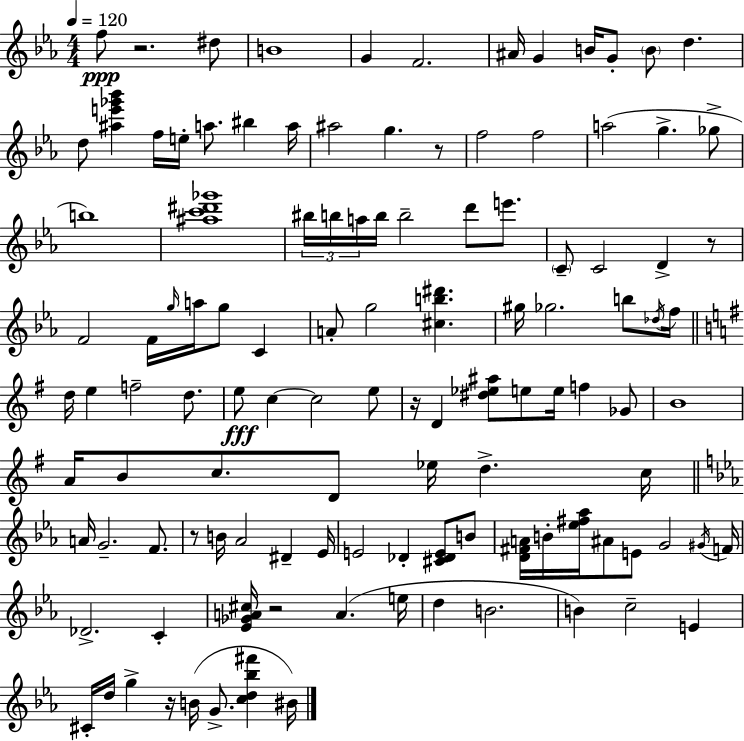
X:1
T:
M:4/4
L:1/8
Q:1/4=120
K:Cm
!ppp!f z6 ^d | =B8 | G2 F6 | ^A/2 G2 =B/2 .G =B d3 |
d [^a=e'_g'b']2 f/2 .=e/2 =a3/2 ^b2 =a/2 | ^a4 g3 z | f4 f4 | (=a4 !accent!g3 !accent!_g |
=b8) | [^ac'^d'_g']8 | (3^b/2 =b/2 =a/2 =b/2 !tenuto!=b4 d' =e'3/2 | !tenuto!C C4 !accent!D2 z |
F4 F/2 {g/2} =a/2 g C2 | .=A g4 [^c=b^d']3 | ^g/2 _g6 =b {/_d/2} f/2 ||
K:G
d/2 e2 !tenuto!=f4 d3/2 | !fff!e c2- c4 e | z/2 D2 [^d_e^a] =e =e/2 =f2 _G | B8 |
A/2 B c3/2 D _e/2 !accent!d3 c/2 ||
K:Eb
=A/2 !tenuto!G6 F3/2 | z =B/2 A4 !tenuto!^D2 E/2 | =E4 ._D2 [^C_D=E] =B | [D^F=A]/2 .=B/2 [e^f_a]/2 ^A =E G4 {/^G/2} =F/2 |
!accent!_D6 .C2 | [E_G=A^c]/2 z4 (=A3 =e/2 | d2 =B6 | =B2) !tenuto!c4 =E2 |
.^C/2 d/2 !accent!g2 z/2 (=B/2 !accent!G3/2 [=cd_b^f']2 ^B/2) |]